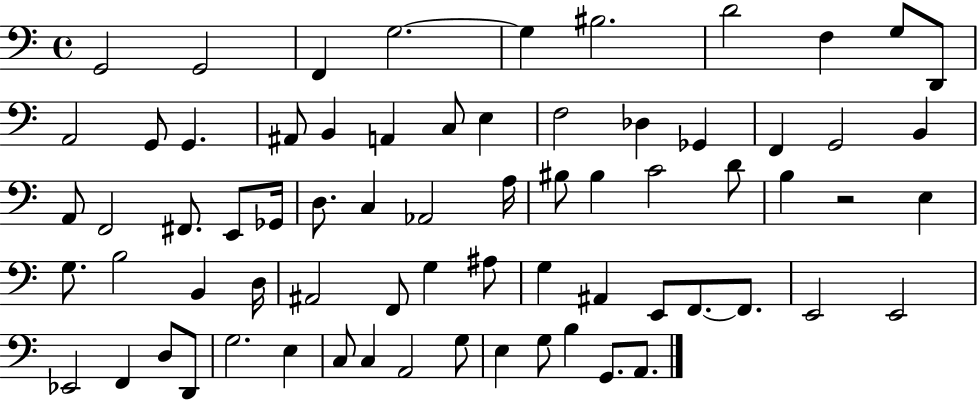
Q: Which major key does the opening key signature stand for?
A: C major